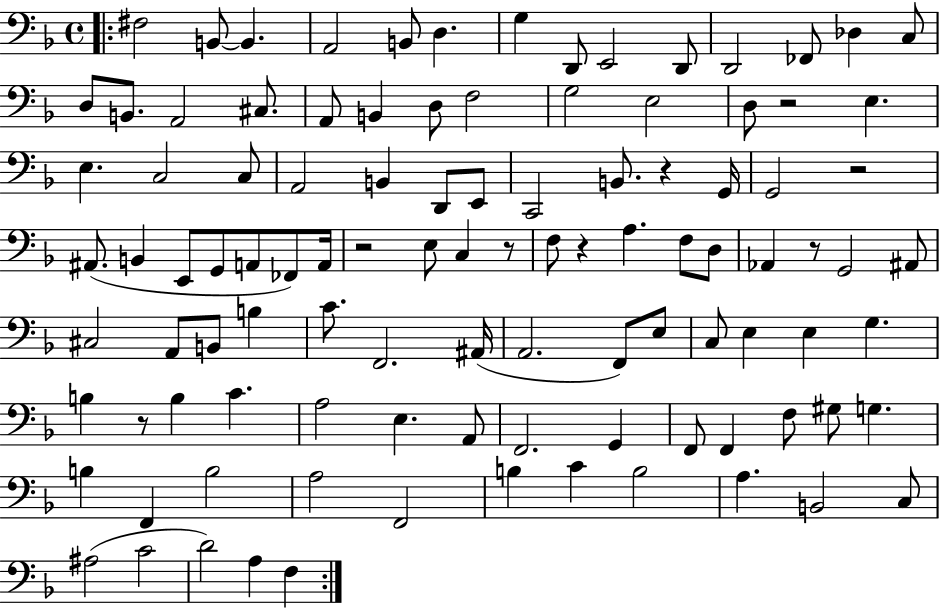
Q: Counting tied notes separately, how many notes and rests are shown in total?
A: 104